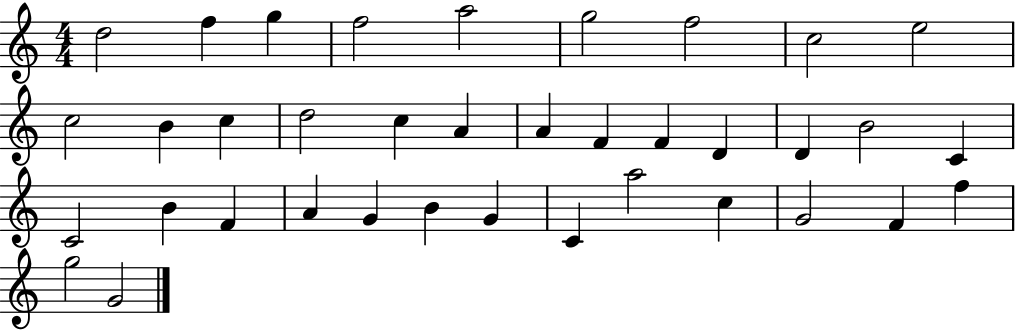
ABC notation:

X:1
T:
M:4/4
L:1/8
K:C
d4 f2 g2 | f4 a4 | g4 f4 | c4 e4 |
c4 B2 c2 | d4 c2 A2 | A2 F2 F2 D2 | D2 B4 C2 |
C4 B2 F2 | A2 G2 B2 G2 | C2 a4 c2 | G4 F2 f2 |
g4 G4 |]